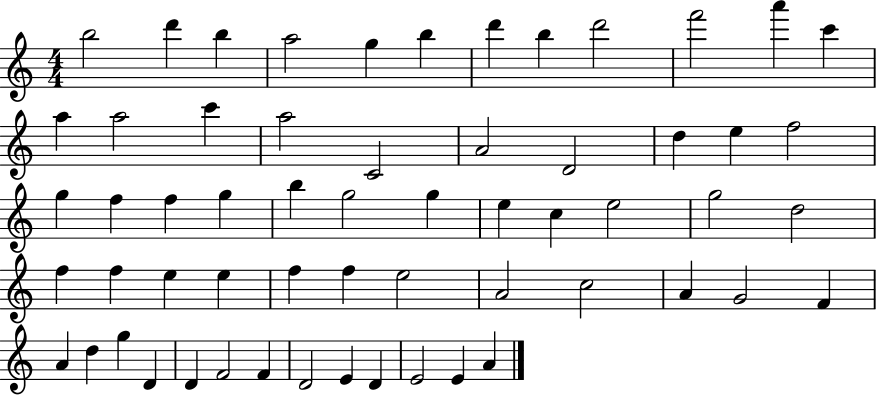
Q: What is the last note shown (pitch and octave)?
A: A4